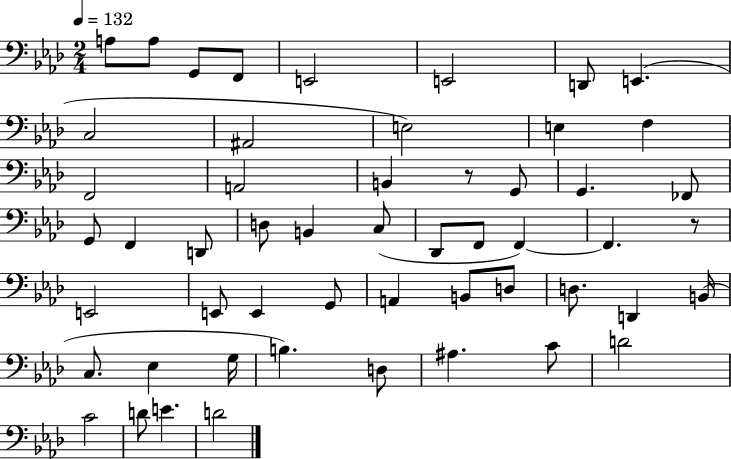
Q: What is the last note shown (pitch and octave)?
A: D4